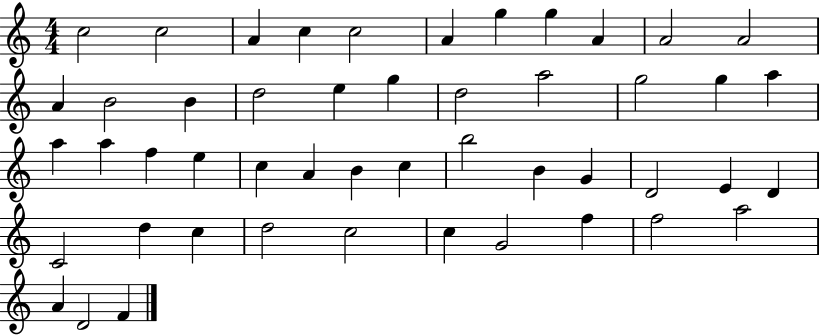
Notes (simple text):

C5/h C5/h A4/q C5/q C5/h A4/q G5/q G5/q A4/q A4/h A4/h A4/q B4/h B4/q D5/h E5/q G5/q D5/h A5/h G5/h G5/q A5/q A5/q A5/q F5/q E5/q C5/q A4/q B4/q C5/q B5/h B4/q G4/q D4/h E4/q D4/q C4/h D5/q C5/q D5/h C5/h C5/q G4/h F5/q F5/h A5/h A4/q D4/h F4/q